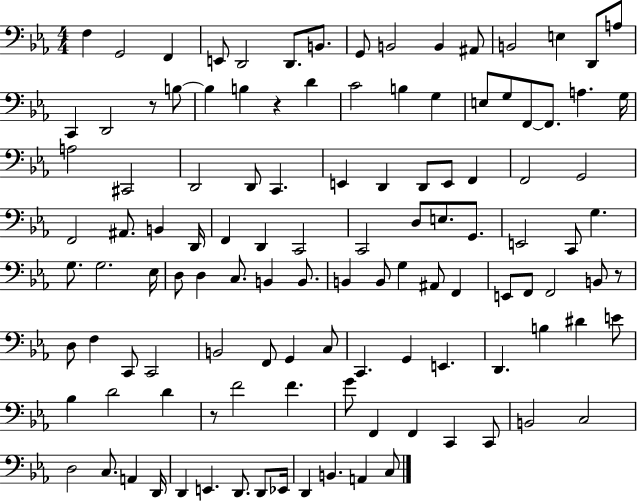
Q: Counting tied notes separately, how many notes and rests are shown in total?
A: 117